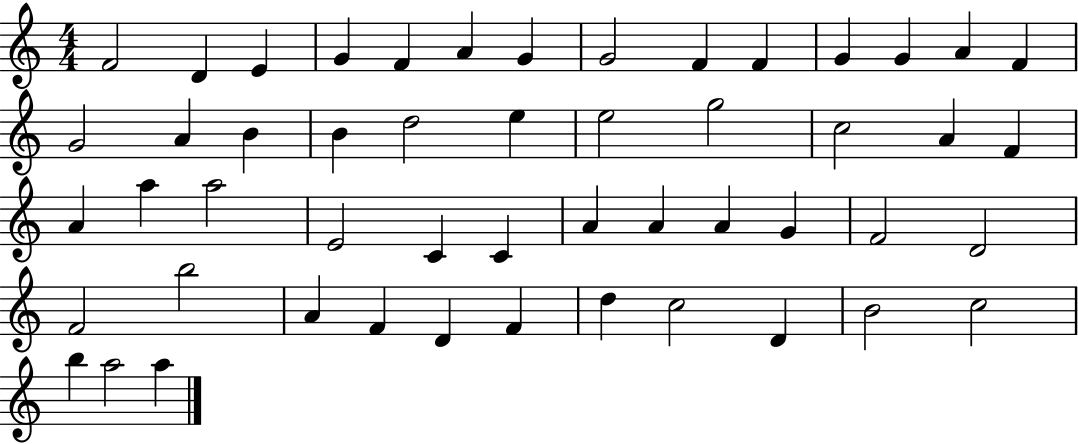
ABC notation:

X:1
T:
M:4/4
L:1/8
K:C
F4 D2 E2 | G2 F2 A2 G2 | G4 F2 F2 | G2 G2 A2 F2 |
G4 A2 B2 | B2 d4 e2 | e4 g4 | c4 A2 F2 |
A2 a2 a4 | E4 C2 C2 | A2 A2 A2 G2 | F4 D4 |
F4 b4 | A2 F2 D2 F2 | d2 c4 D2 | B4 c4 |
b2 a4 a2 |]